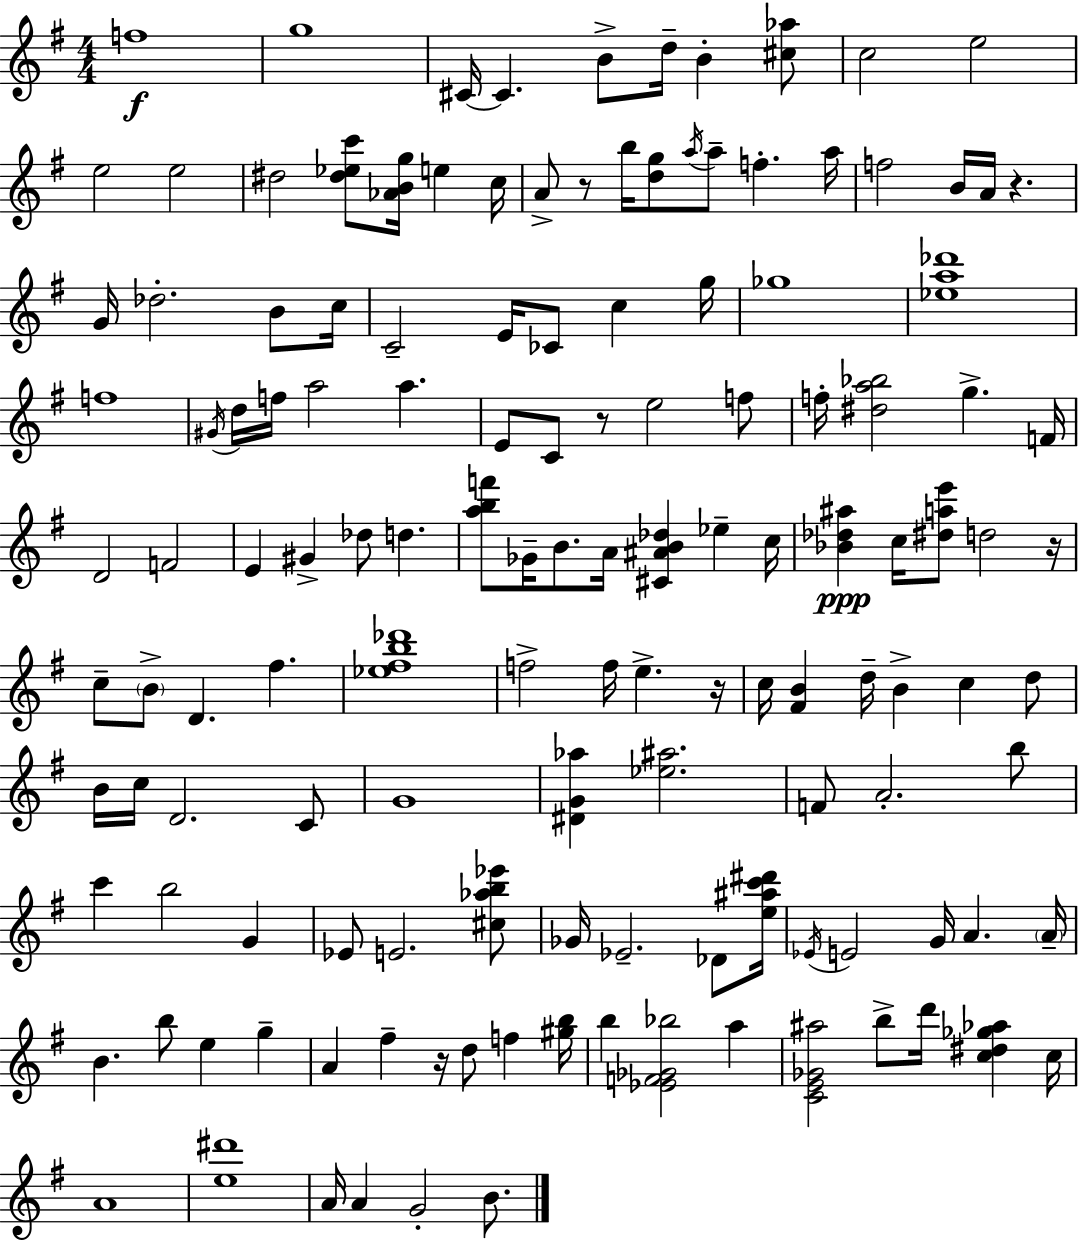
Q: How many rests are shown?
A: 6